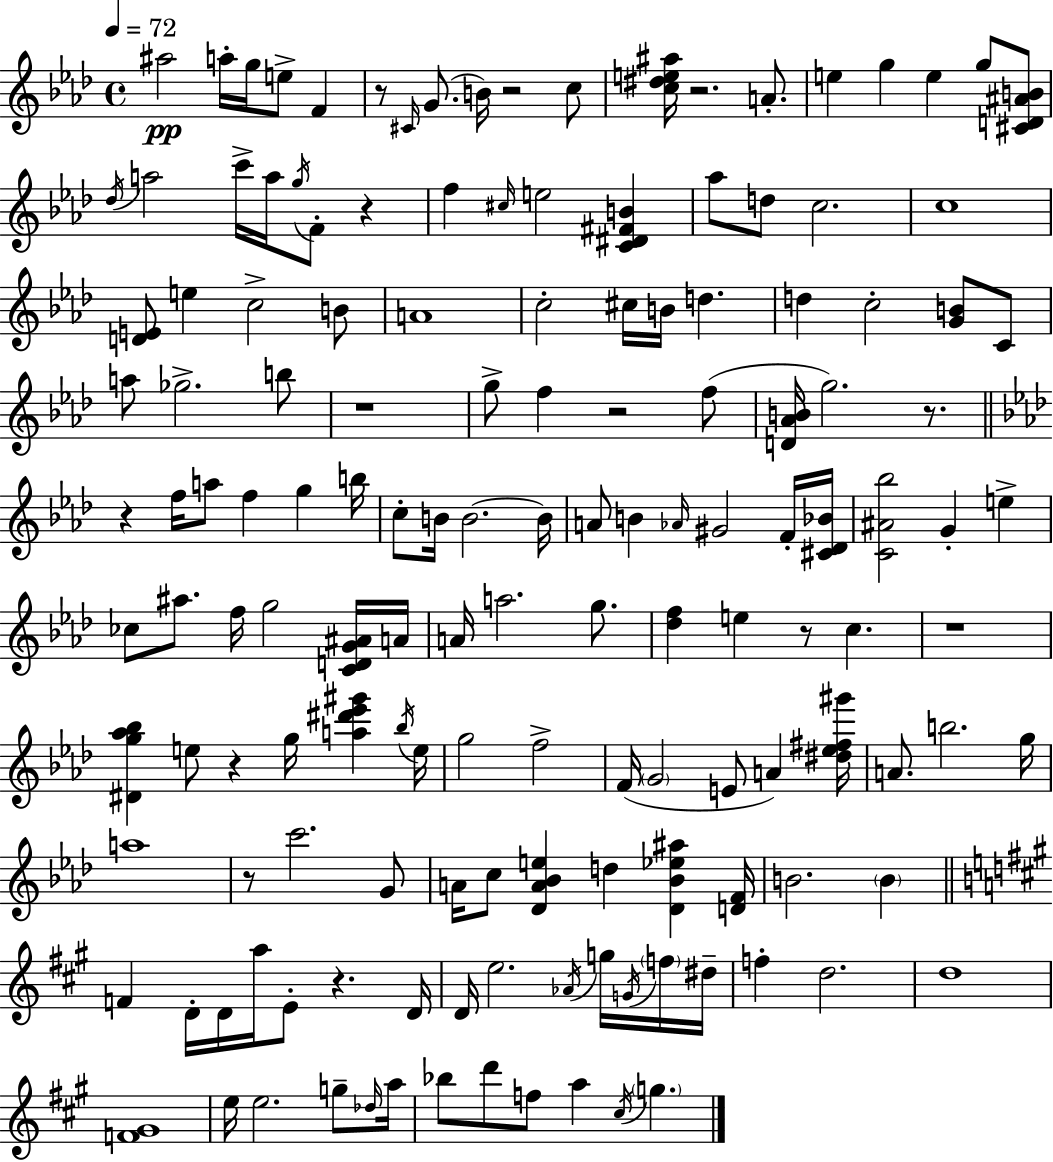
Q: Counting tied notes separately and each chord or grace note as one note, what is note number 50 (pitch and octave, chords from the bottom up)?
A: [D4,Ab4,B4]